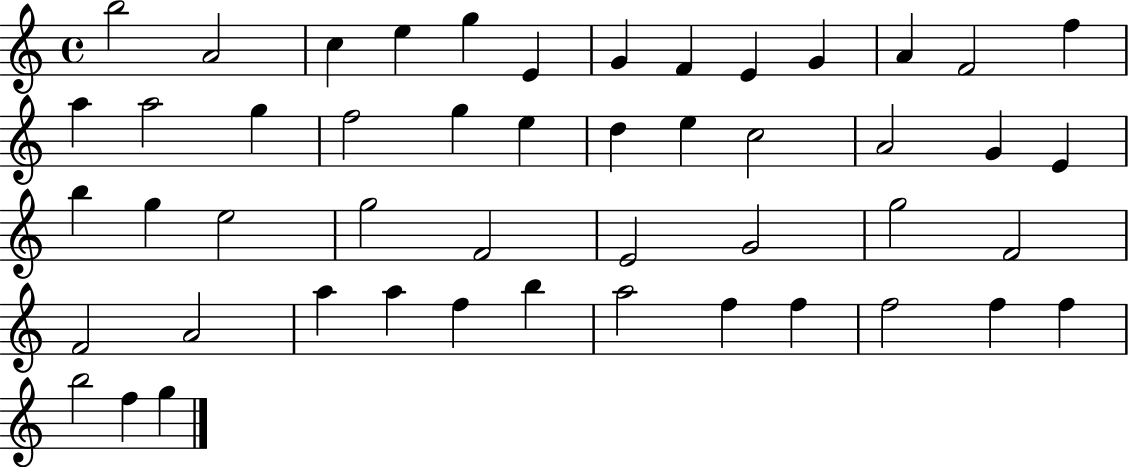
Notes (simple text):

B5/h A4/h C5/q E5/q G5/q E4/q G4/q F4/q E4/q G4/q A4/q F4/h F5/q A5/q A5/h G5/q F5/h G5/q E5/q D5/q E5/q C5/h A4/h G4/q E4/q B5/q G5/q E5/h G5/h F4/h E4/h G4/h G5/h F4/h F4/h A4/h A5/q A5/q F5/q B5/q A5/h F5/q F5/q F5/h F5/q F5/q B5/h F5/q G5/q